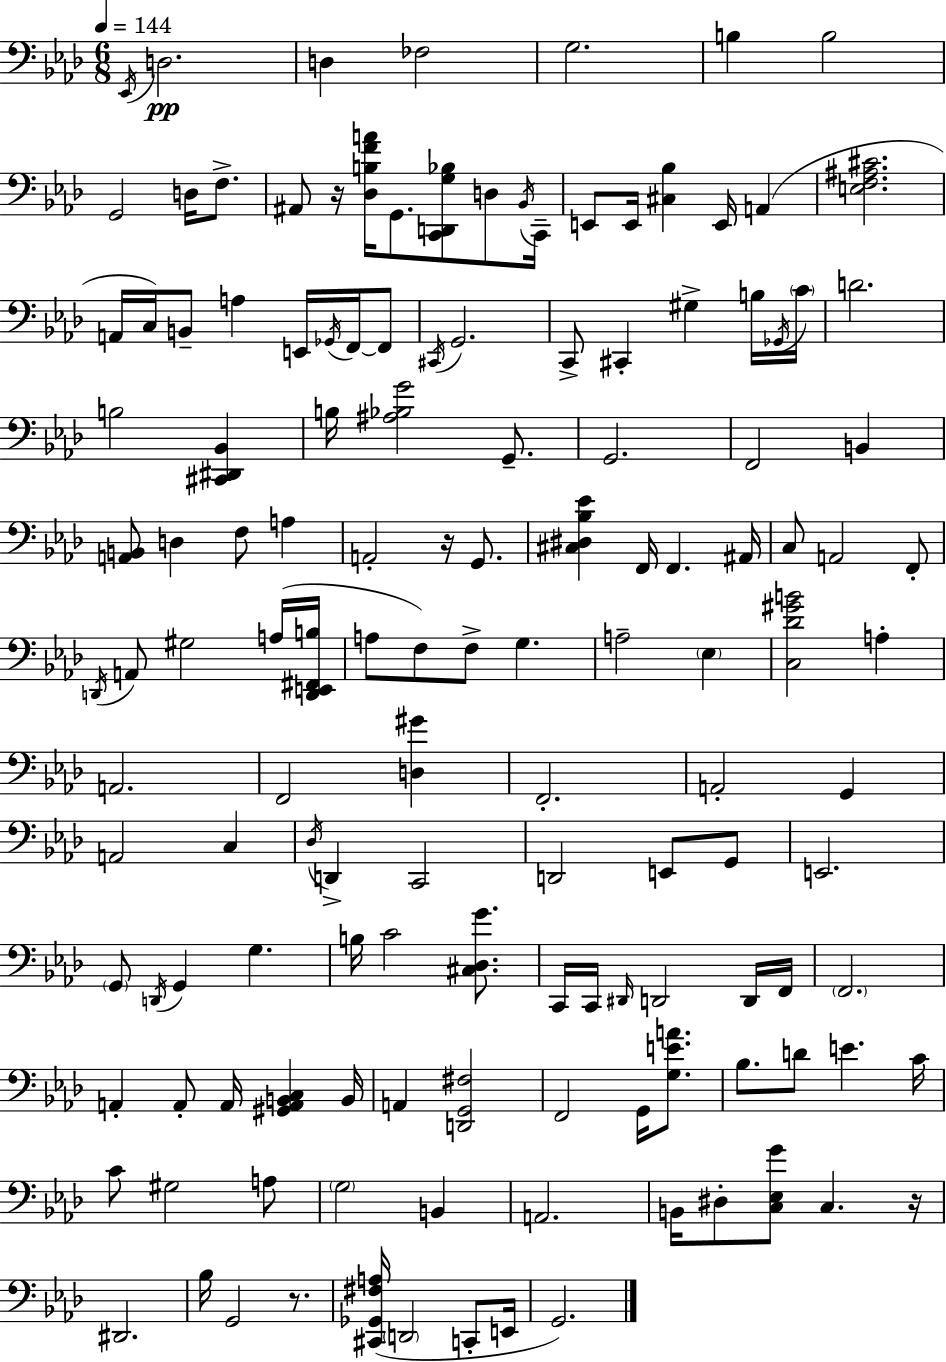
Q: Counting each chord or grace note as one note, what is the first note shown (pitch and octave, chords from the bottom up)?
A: Eb2